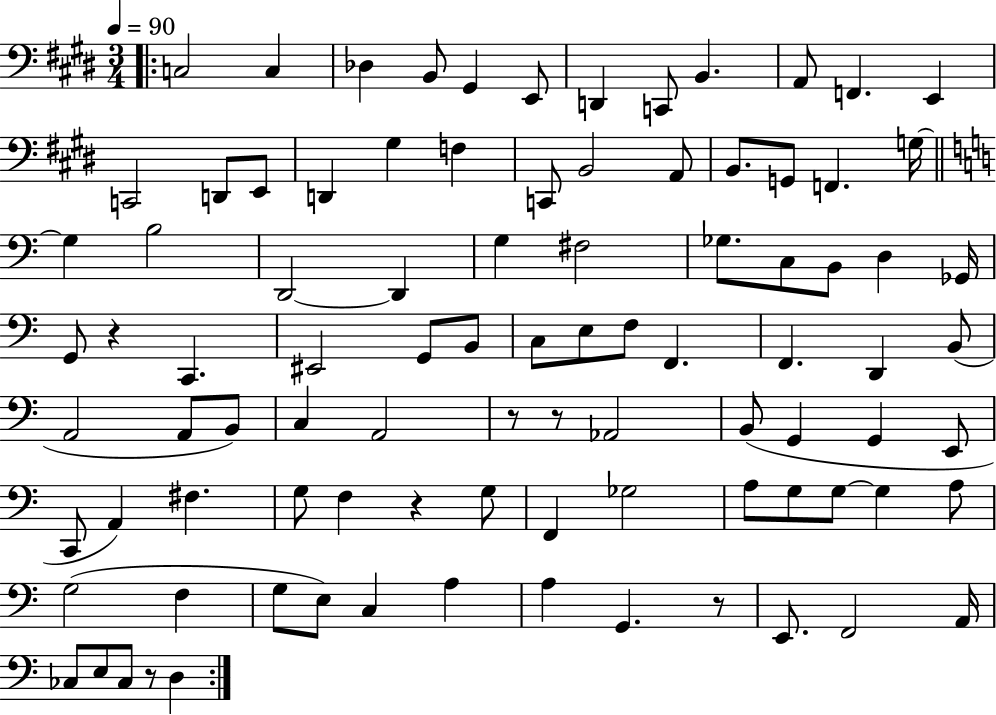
{
  \clef bass
  \numericTimeSignature
  \time 3/4
  \key e \major
  \tempo 4 = 90
  \repeat volta 2 { \bar ".|:" c2 c4 | des4 b,8 gis,4 e,8 | d,4 c,8 b,4. | a,8 f,4. e,4 | \break c,2 d,8 e,8 | d,4 gis4 f4 | c,8 b,2 a,8 | b,8. g,8 f,4. g16~ | \break \bar "||" \break \key c \major g4 b2 | d,2~ d,4 | g4 fis2 | ges8. c8 b,8 d4 ges,16 | \break g,8 r4 c,4. | eis,2 g,8 b,8 | c8 e8 f8 f,4. | f,4. d,4 b,8( | \break a,2 a,8 b,8) | c4 a,2 | r8 r8 aes,2 | b,8( g,4 g,4 e,8 | \break c,8 a,4) fis4. | g8 f4 r4 g8 | f,4 ges2 | a8 g8 g8~ g4 a8 | \break g2( f4 | g8 e8) c4 a4 | a4 g,4. r8 | e,8. f,2 a,16 | \break ces8 e8 ces8 r8 d4 | }
}